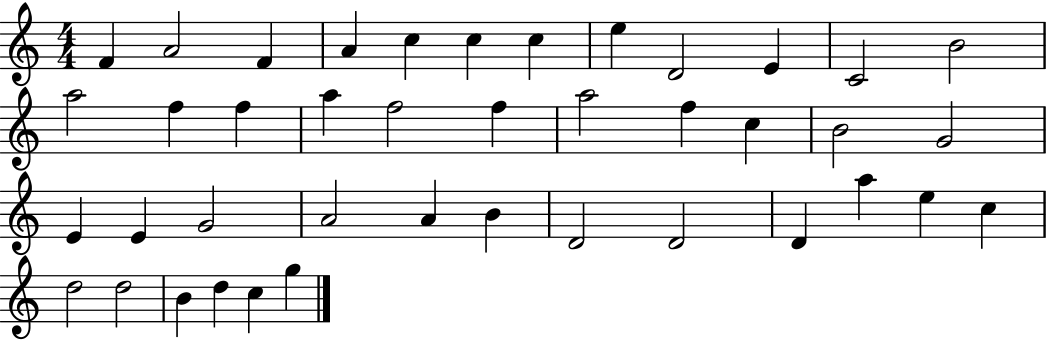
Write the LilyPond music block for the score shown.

{
  \clef treble
  \numericTimeSignature
  \time 4/4
  \key c \major
  f'4 a'2 f'4 | a'4 c''4 c''4 c''4 | e''4 d'2 e'4 | c'2 b'2 | \break a''2 f''4 f''4 | a''4 f''2 f''4 | a''2 f''4 c''4 | b'2 g'2 | \break e'4 e'4 g'2 | a'2 a'4 b'4 | d'2 d'2 | d'4 a''4 e''4 c''4 | \break d''2 d''2 | b'4 d''4 c''4 g''4 | \bar "|."
}